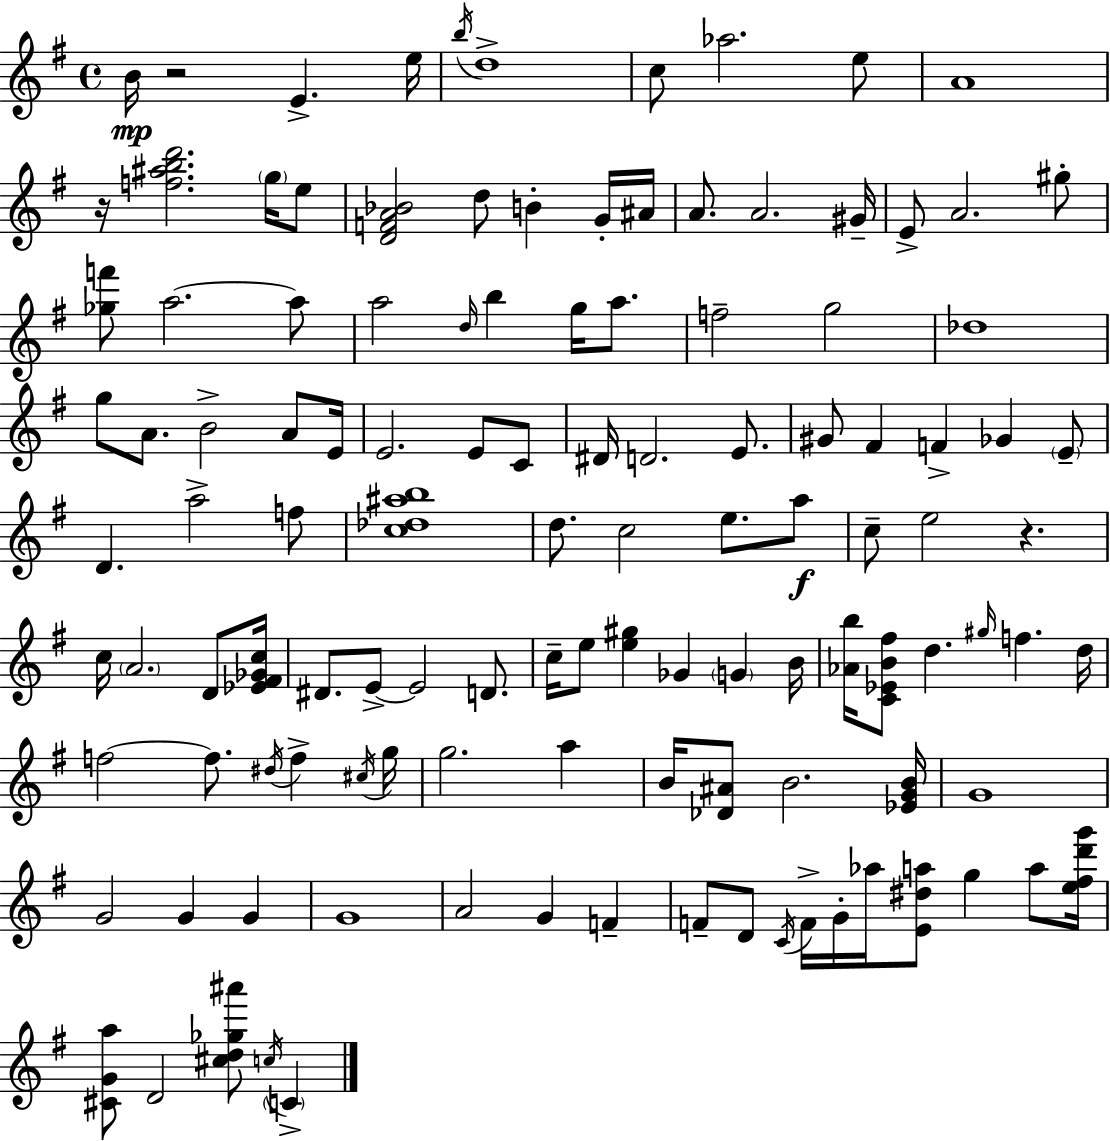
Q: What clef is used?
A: treble